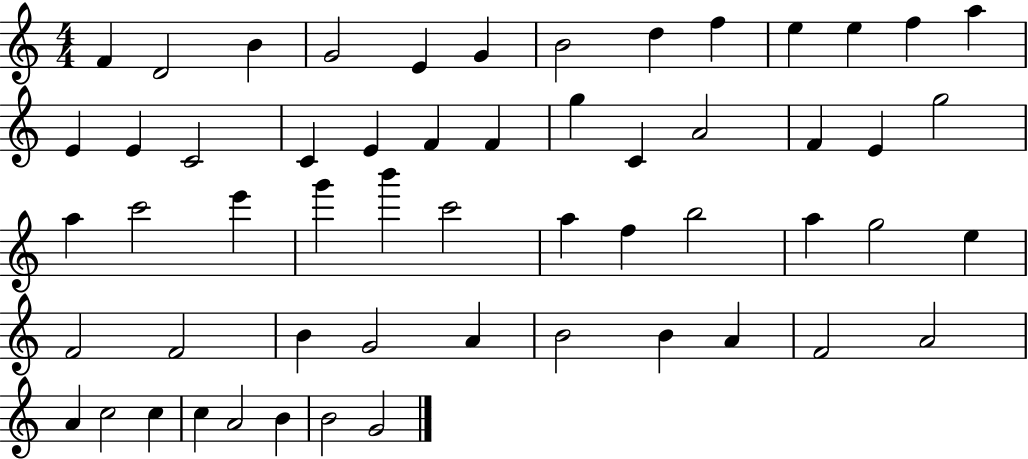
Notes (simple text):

F4/q D4/h B4/q G4/h E4/q G4/q B4/h D5/q F5/q E5/q E5/q F5/q A5/q E4/q E4/q C4/h C4/q E4/q F4/q F4/q G5/q C4/q A4/h F4/q E4/q G5/h A5/q C6/h E6/q G6/q B6/q C6/h A5/q F5/q B5/h A5/q G5/h E5/q F4/h F4/h B4/q G4/h A4/q B4/h B4/q A4/q F4/h A4/h A4/q C5/h C5/q C5/q A4/h B4/q B4/h G4/h